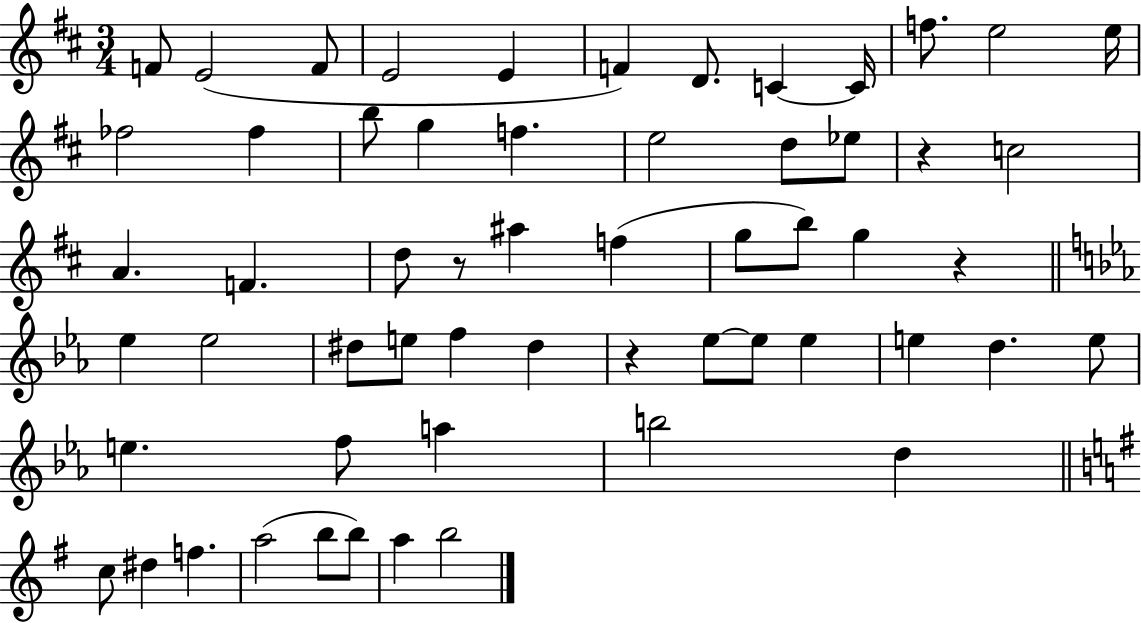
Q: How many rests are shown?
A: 4